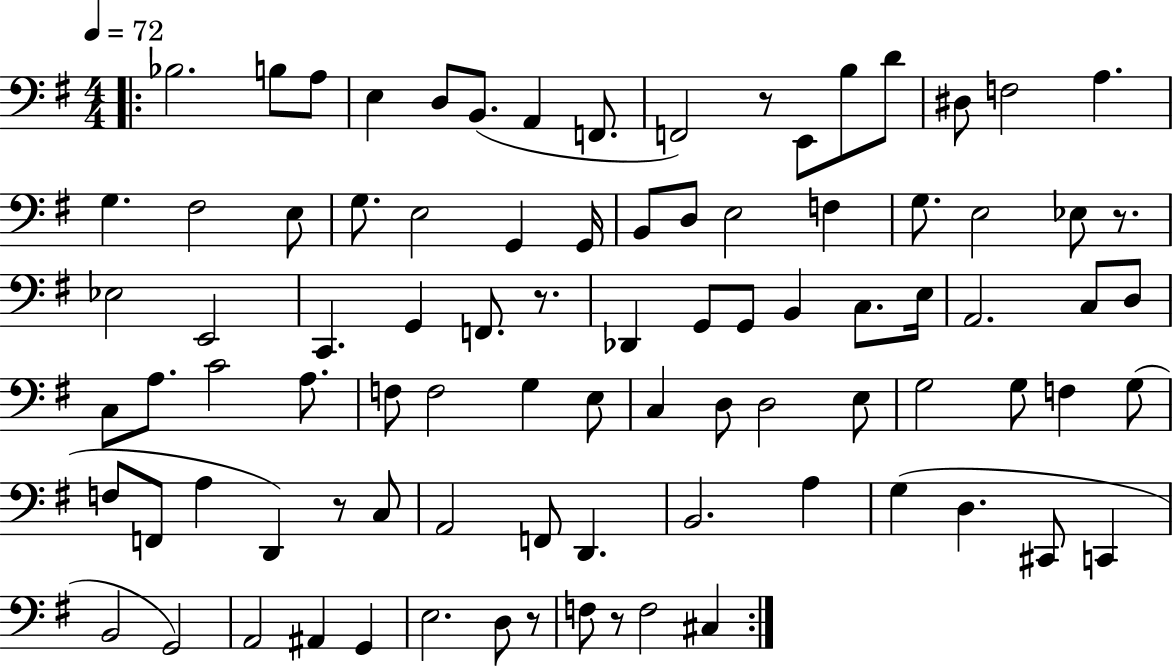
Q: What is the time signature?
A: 4/4